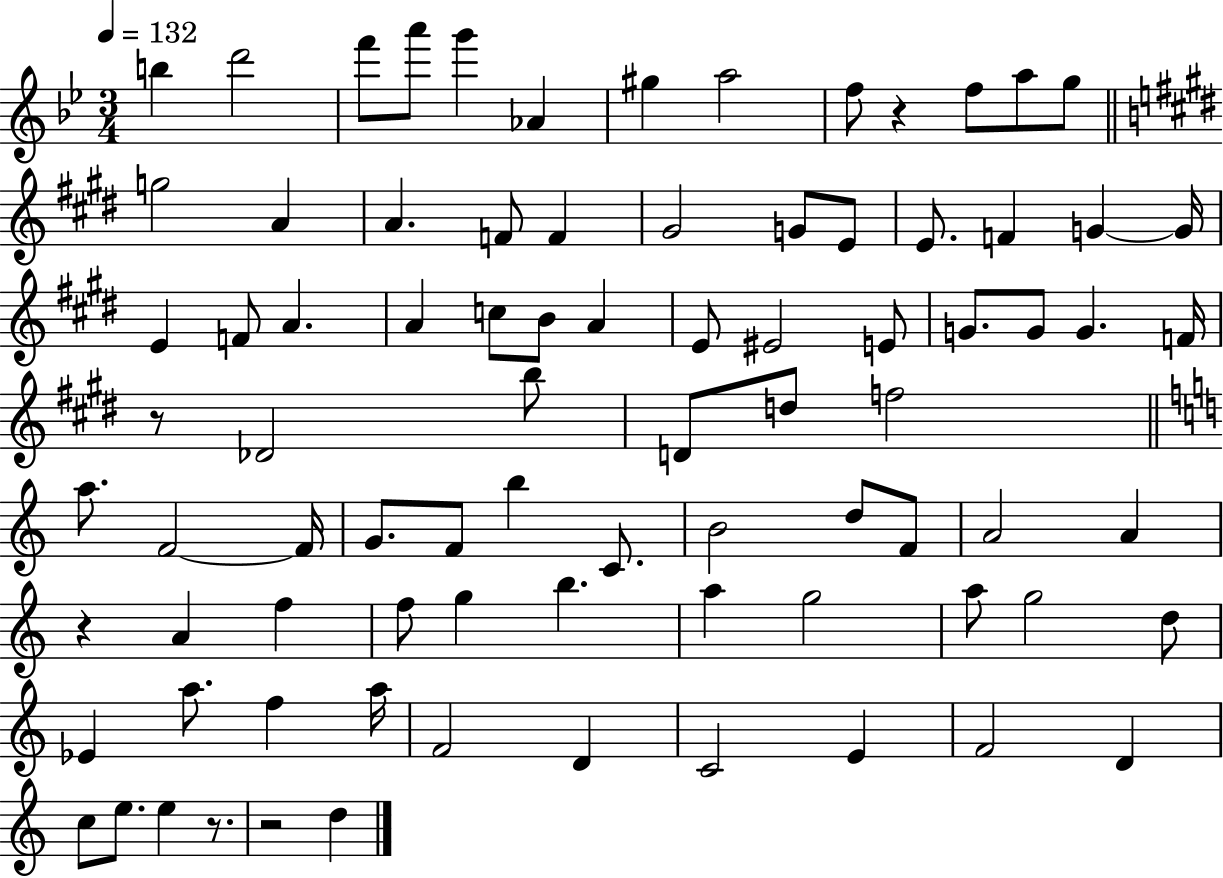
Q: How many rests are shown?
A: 5